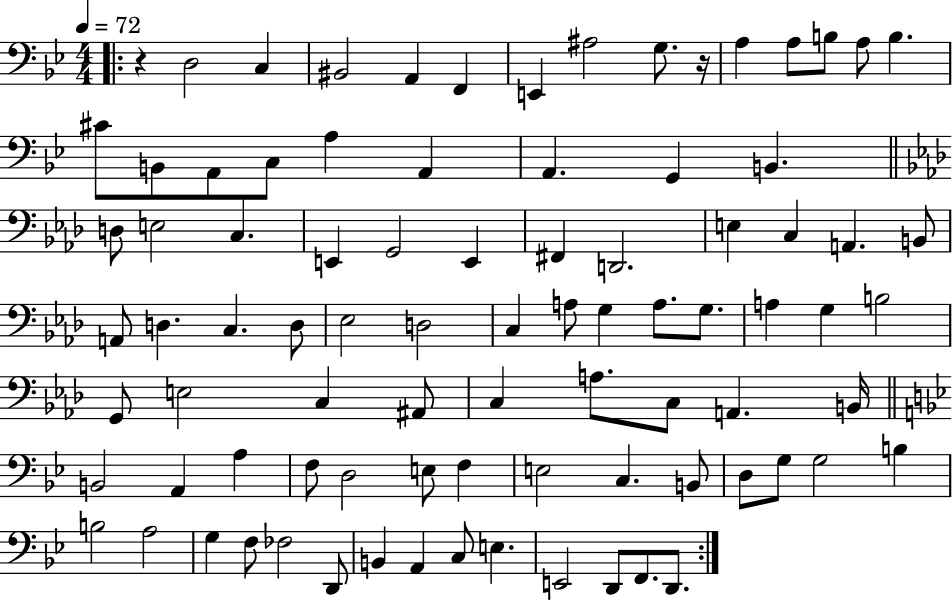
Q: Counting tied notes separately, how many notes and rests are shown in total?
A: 87